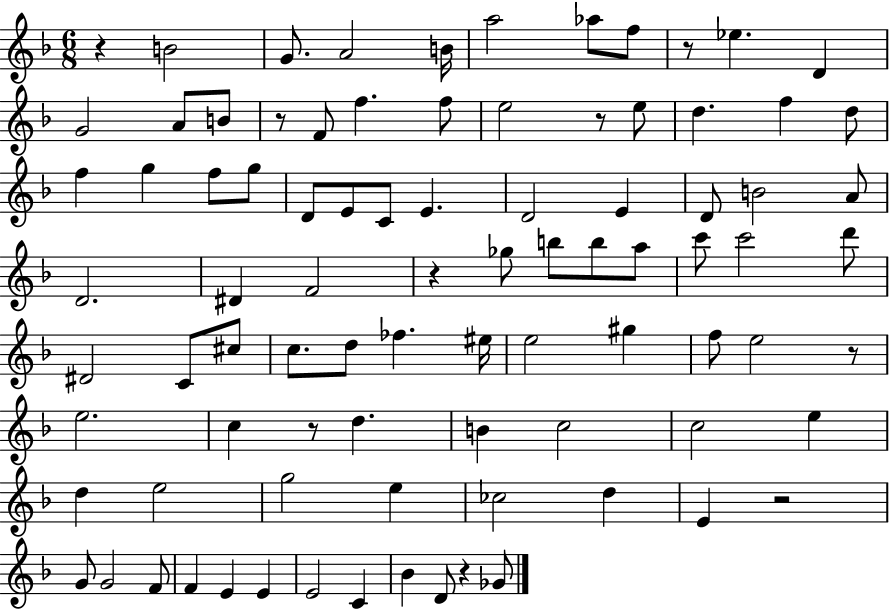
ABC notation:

X:1
T:
M:6/8
L:1/8
K:F
z2 =B4 | G3/2 A4 =B/2 | a4 _a f | z _e3 D2 |
G4 A =B | z F f3 f | e4 z e | d3 f2 d |
f2 g2 f g | D E C E3 | D4 E2 | D =B4 A |
D6 | ^D2 F4 | z2 _g =b =b a | c' c'4 d' |
^D4 C ^c | c3/2 d _f3 ^e/2 | e4 ^g2 | f e4 z |
e6 | c2 z d3 | =B2 c4 | c4 e2 |
d2 e4 | g4 e2 | _c4 d2 | E2 z4 |
G G4 F | F2 E2 E2 | E4 C2 | B2 D z2 _G |]